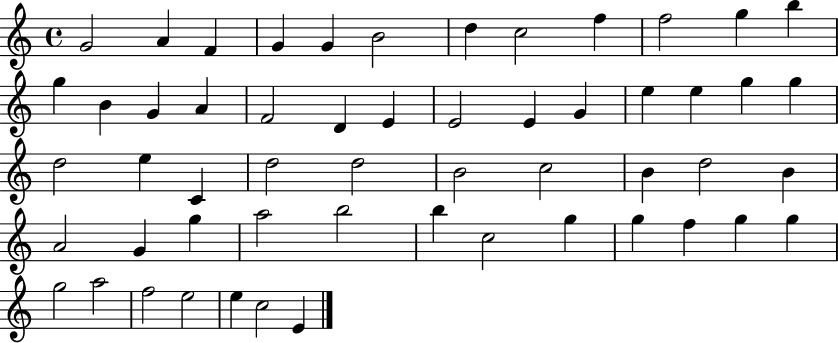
{
  \clef treble
  \time 4/4
  \defaultTimeSignature
  \key c \major
  g'2 a'4 f'4 | g'4 g'4 b'2 | d''4 c''2 f''4 | f''2 g''4 b''4 | \break g''4 b'4 g'4 a'4 | f'2 d'4 e'4 | e'2 e'4 g'4 | e''4 e''4 g''4 g''4 | \break d''2 e''4 c'4 | d''2 d''2 | b'2 c''2 | b'4 d''2 b'4 | \break a'2 g'4 g''4 | a''2 b''2 | b''4 c''2 g''4 | g''4 f''4 g''4 g''4 | \break g''2 a''2 | f''2 e''2 | e''4 c''2 e'4 | \bar "|."
}